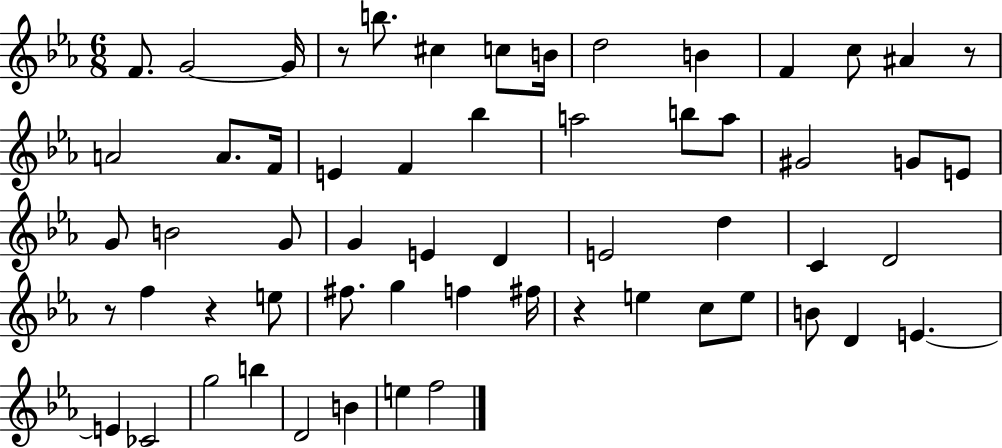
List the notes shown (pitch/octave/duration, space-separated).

F4/e. G4/h G4/s R/e B5/e. C#5/q C5/e B4/s D5/h B4/q F4/q C5/e A#4/q R/e A4/h A4/e. F4/s E4/q F4/q Bb5/q A5/h B5/e A5/e G#4/h G4/e E4/e G4/e B4/h G4/e G4/q E4/q D4/q E4/h D5/q C4/q D4/h R/e F5/q R/q E5/e F#5/e. G5/q F5/q F#5/s R/q E5/q C5/e E5/e B4/e D4/q E4/q. E4/q Cb4/h G5/h B5/q D4/h B4/q E5/q F5/h